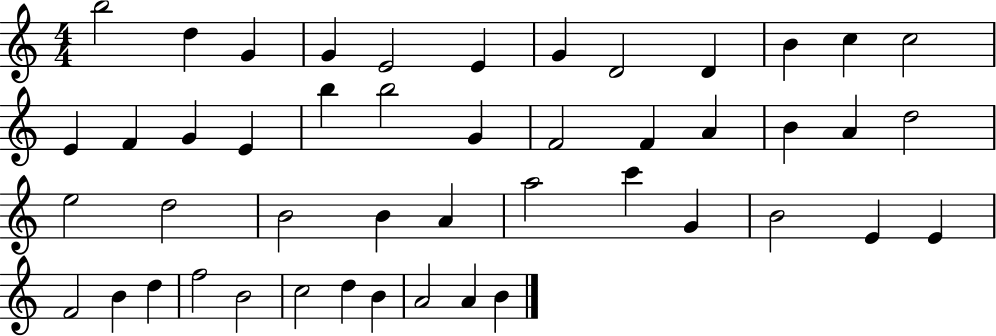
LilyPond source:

{
  \clef treble
  \numericTimeSignature
  \time 4/4
  \key c \major
  b''2 d''4 g'4 | g'4 e'2 e'4 | g'4 d'2 d'4 | b'4 c''4 c''2 | \break e'4 f'4 g'4 e'4 | b''4 b''2 g'4 | f'2 f'4 a'4 | b'4 a'4 d''2 | \break e''2 d''2 | b'2 b'4 a'4 | a''2 c'''4 g'4 | b'2 e'4 e'4 | \break f'2 b'4 d''4 | f''2 b'2 | c''2 d''4 b'4 | a'2 a'4 b'4 | \break \bar "|."
}